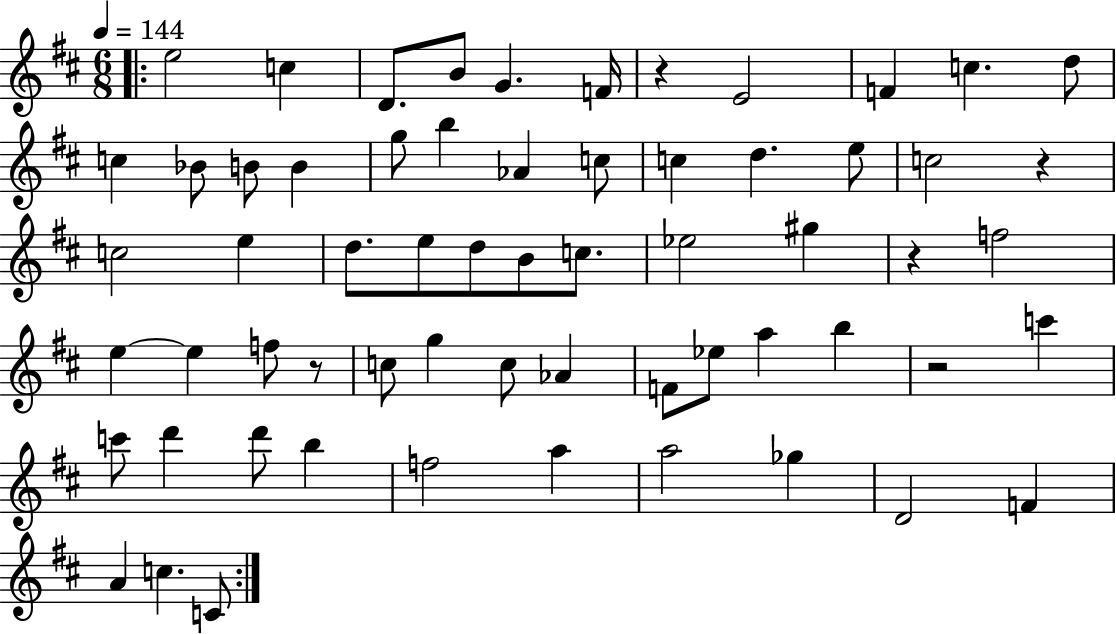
E5/h C5/q D4/e. B4/e G4/q. F4/s R/q E4/h F4/q C5/q. D5/e C5/q Bb4/e B4/e B4/q G5/e B5/q Ab4/q C5/e C5/q D5/q. E5/e C5/h R/q C5/h E5/q D5/e. E5/e D5/e B4/e C5/e. Eb5/h G#5/q R/q F5/h E5/q E5/q F5/e R/e C5/e G5/q C5/e Ab4/q F4/e Eb5/e A5/q B5/q R/h C6/q C6/e D6/q D6/e B5/q F5/h A5/q A5/h Gb5/q D4/h F4/q A4/q C5/q. C4/e